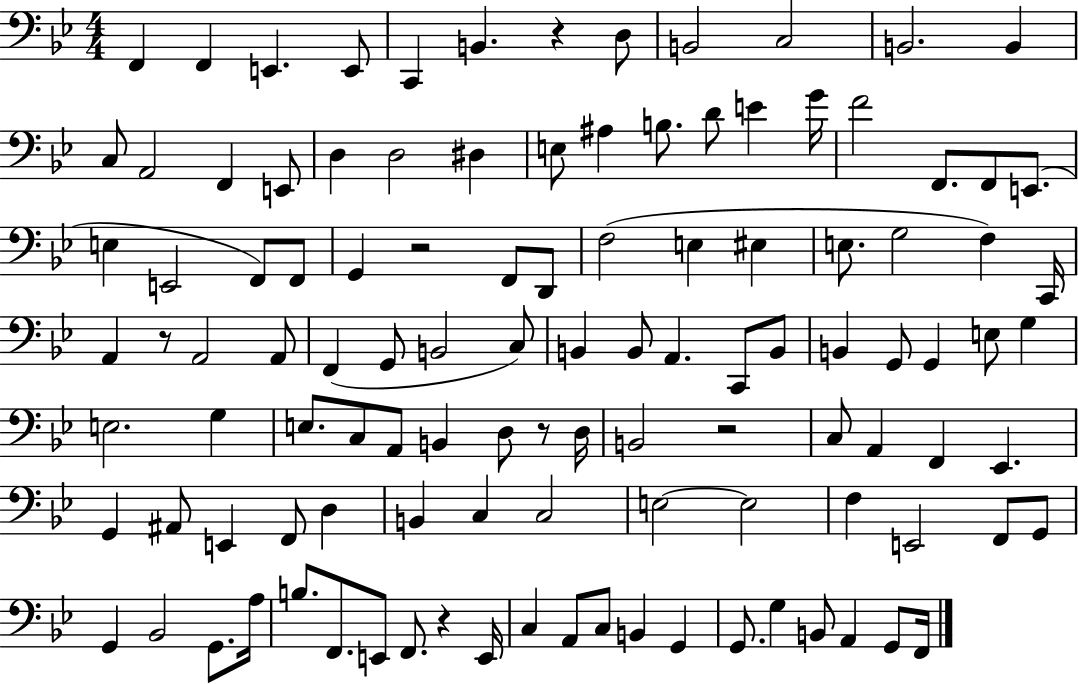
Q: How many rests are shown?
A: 6